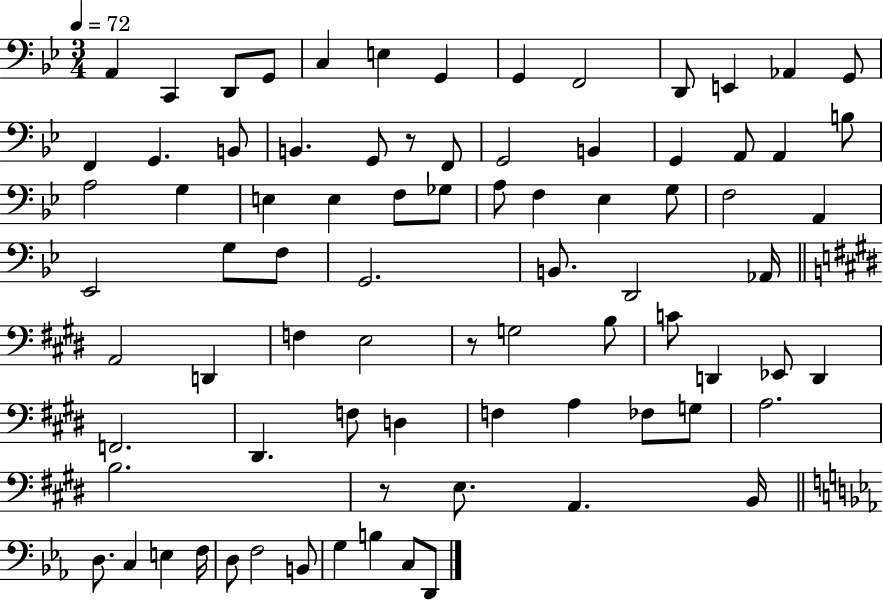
A2/q C2/q D2/e G2/e C3/q E3/q G2/q G2/q F2/h D2/e E2/q Ab2/q G2/e F2/q G2/q. B2/e B2/q. G2/e R/e F2/e G2/h B2/q G2/q A2/e A2/q B3/e A3/h G3/q E3/q E3/q F3/e Gb3/e A3/e F3/q Eb3/q G3/e F3/h A2/q Eb2/h G3/e F3/e G2/h. B2/e. D2/h Ab2/s A2/h D2/q F3/q E3/h R/e G3/h B3/e C4/e D2/q Eb2/e D2/q F2/h. D#2/q. F3/e D3/q F3/q A3/q Fb3/e G3/e A3/h. B3/h. R/e E3/e. A2/q. B2/s D3/e. C3/q E3/q F3/s D3/e F3/h B2/e G3/q B3/q C3/e D2/e